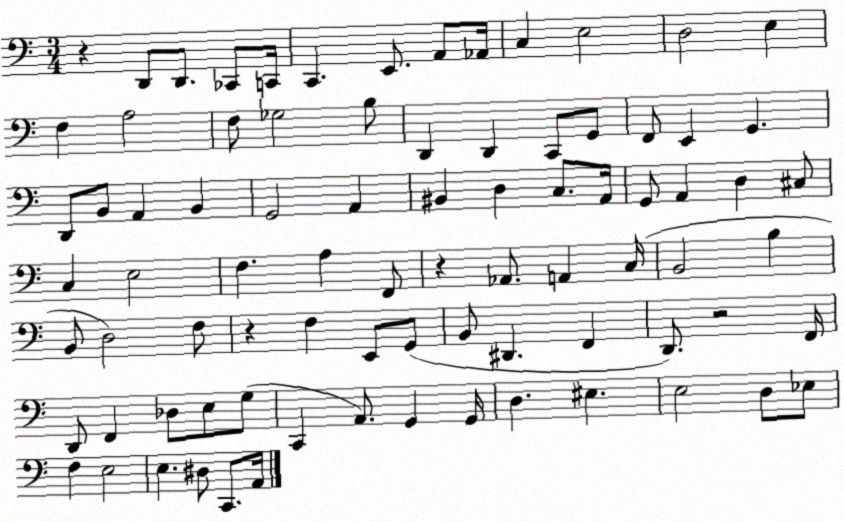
X:1
T:
M:3/4
L:1/8
K:C clef=bass
z2 D,, D,,3/2 _C,, =C,,/2 | C,,3 E,,3/2 A,, _A,,/2 | C,2 E,4 | D,4 E,2 |
F,2 A,4 | F, _G,4 B, | D,,2 D,,2 C,, G,, | F,, E,,2 G,,3 |
D,, B,, A,,2 B,,2 | G,,4 A,,2 | ^B,,2 D,2 C,3/2 A,,/2 | G,, A,,2 D,2 ^C, |
C,2 E,4 | F,3 A,2 F,, | z2 _A,,3/2 =A,,2 (C,/2 | B,,4 B,2 |
B,, D,4) F, | z2 F,2 E,, (G,, | B,, ^D,,3 F,,2 | D,,3/2) z4 F,,/2 |
D,, F,,2 _D, E, (G, | C,,2 A,,3/2) G,,2 G,,/2 | D,3 ^E,3 | E,4 D, _E, |
F,2 E,4 | E,3 ^D, C,,3/2 A,,/2 |]